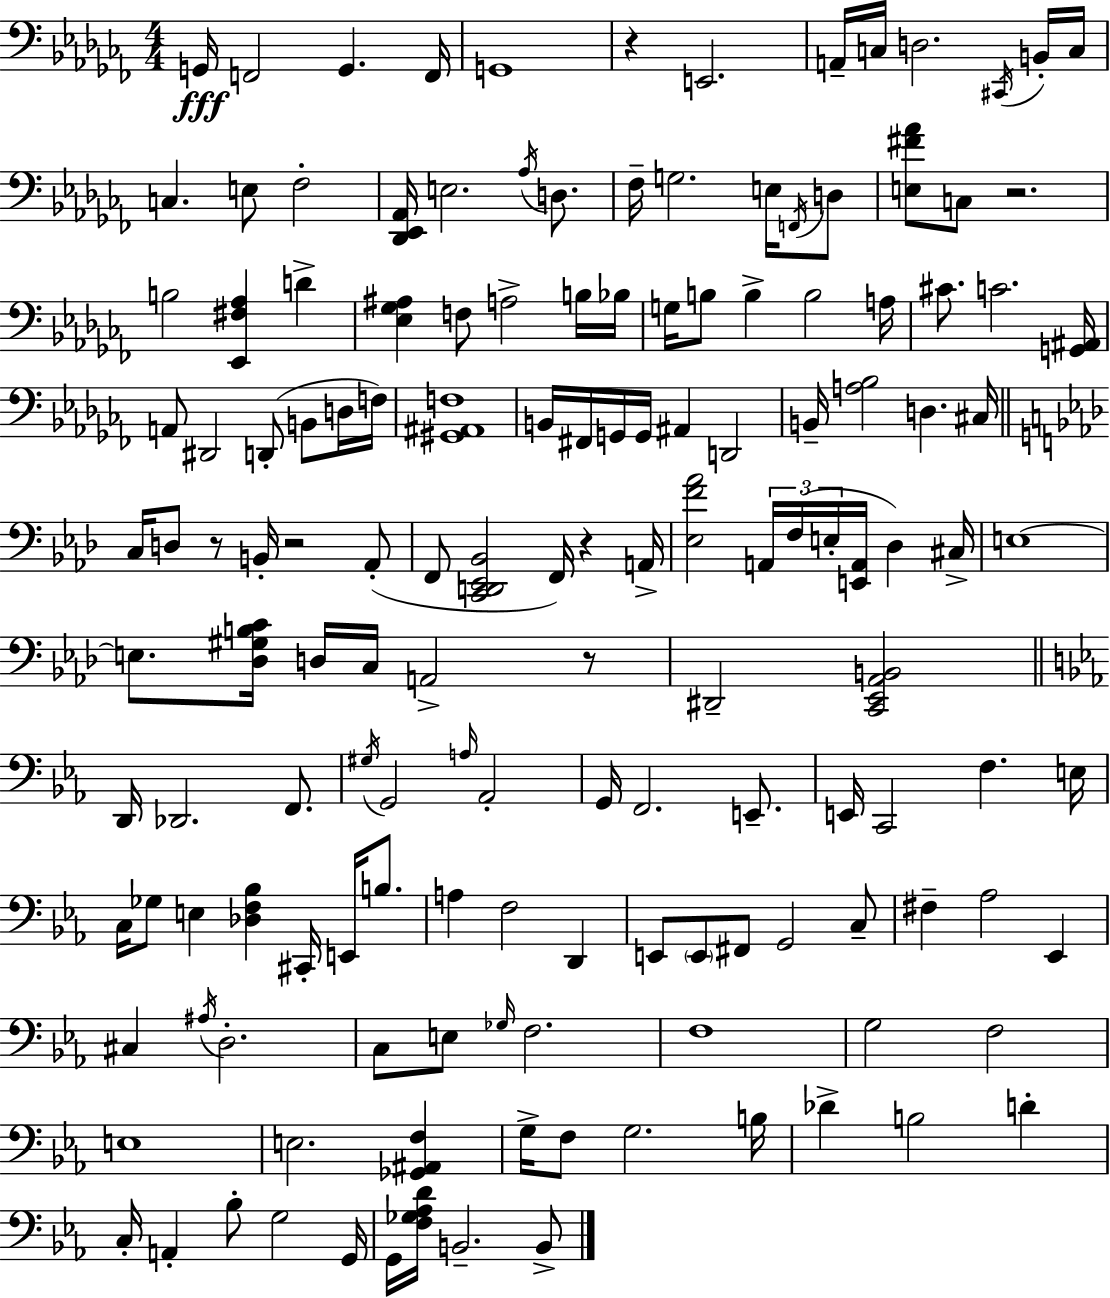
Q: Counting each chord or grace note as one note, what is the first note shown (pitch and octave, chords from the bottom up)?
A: G2